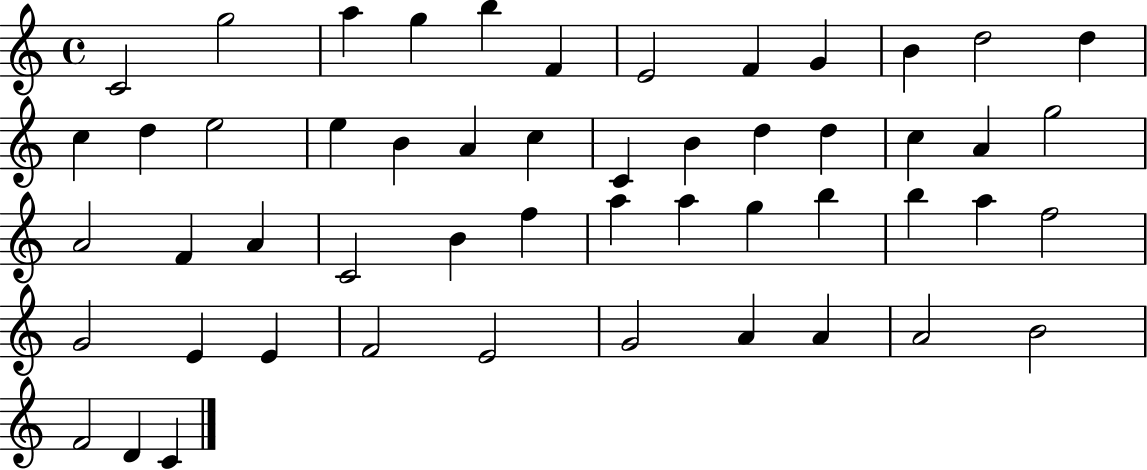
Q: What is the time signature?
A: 4/4